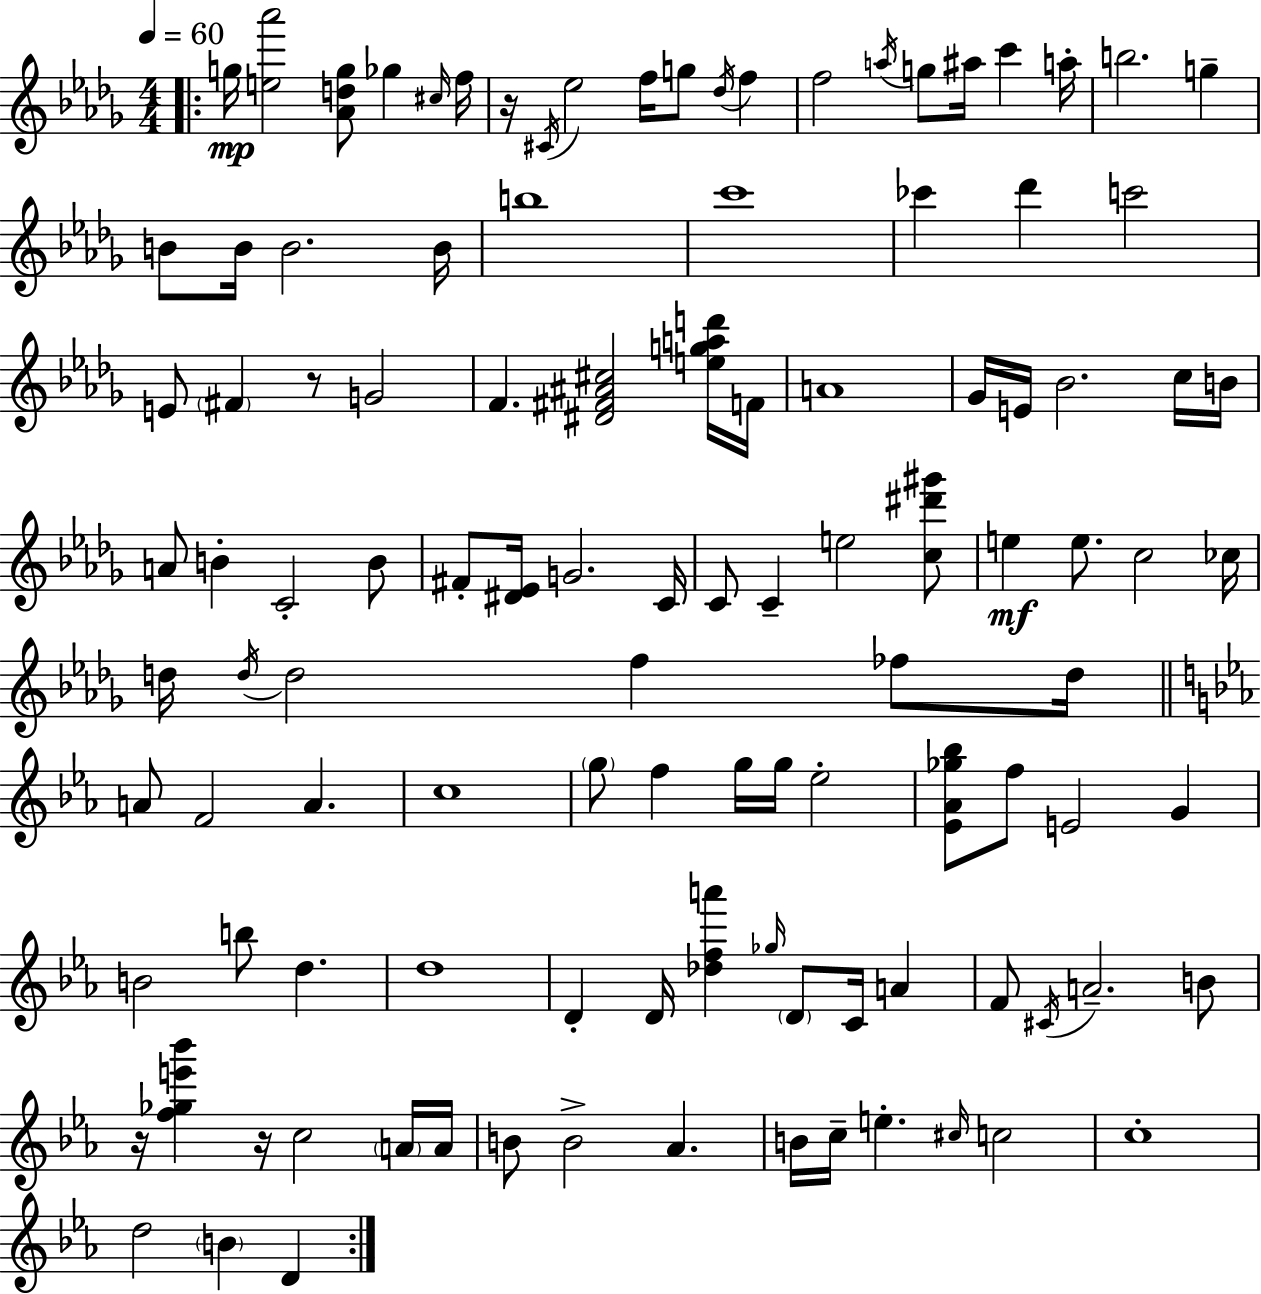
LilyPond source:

{
  \clef treble
  \numericTimeSignature
  \time 4/4
  \key bes \minor
  \tempo 4 = 60
  \repeat volta 2 { \bar ".|:" g''16\mp <e'' aes'''>2 <aes' d'' g''>8 ges''4 \grace { cis''16 } f''16 | r16 \acciaccatura { cis'16 } ees''2 f''16 g''8 \acciaccatura { des''16 } f''4 | f''2 \acciaccatura { a''16 } g''8 ais''16 c'''4 a''16-. | b''2. g''4-- | \break b'8 b'16 b'2. b'16 | b''1 | c'''1 | ces'''4 des'''4 c'''2 | \break e'8 \parenthesize fis'4 r8 g'2 | f'4. <dis' fis' ais' cis''>2 <e'' g'' a'' d'''>16 f'16 | a'1 | ges'16 e'16 bes'2. c''16 b'16 | \break a'8 b'4-. c'2-. b'8 | fis'8-. <dis' ees'>16 g'2. c'16 | c'8 c'4-- e''2 <c'' dis''' gis'''>8 | e''4\mf e''8. c''2 ces''16 | \break d''16 \acciaccatura { d''16 } d''2 f''4 fes''8 d''16 | \bar "||" \break \key ees \major a'8 f'2 a'4. | c''1 | \parenthesize g''8 f''4 g''16 g''16 ees''2-. | <ees' aes' ges'' bes''>8 f''8 e'2 g'4 | \break b'2 b''8 d''4. | d''1 | d'4-. d'16 <des'' f'' a'''>4 \grace { ges''16 } \parenthesize d'8 c'16 a'4 | f'8 \acciaccatura { cis'16 } a'2.-- b'8 | \break r16 <f'' ges'' e''' bes'''>4 r16 c''2 \parenthesize a'16 a'16 | b'8 b'2-> aes'4. | b'16 c''16-- e''4.-. \grace { cis''16 } c''2 | c''1-. | \break d''2 \parenthesize b'4 d'4 | }
}